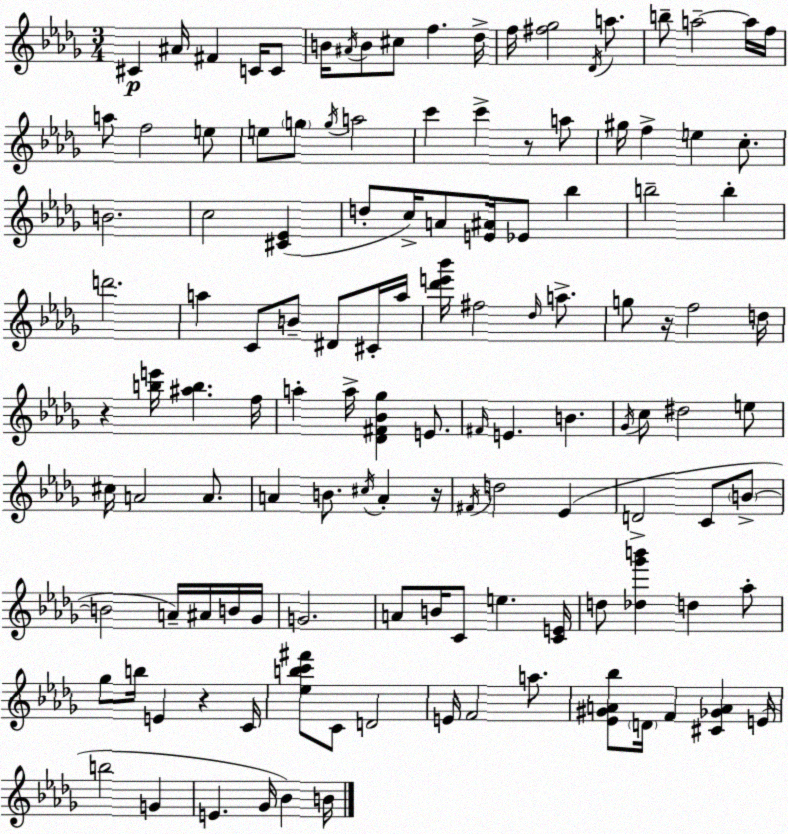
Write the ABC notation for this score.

X:1
T:
M:3/4
L:1/8
K:Bbm
!p!^C2 ^A/2 ^F2 =C/2 =C | =B/2 {/^A/2} =B ^c f3 !accent!d/2 | f/2 [^fg]4 {/D/2} =a3/2 | !tenuto!=b !tenuto!=a4- =a/2 f/2 |
=a f4 =e | =e =g {/=g/2} =a4 | c'2 !accent!c'2 z =a | ^g/2 !accent!f2 =e2 .c3/2 |
=B6 | c4 ([^CE]2 | .=d !accent!c/2) =A [=E^A]/2 _E b2 | !tenuto!=b4 .=b2 |
=d'6 | =a2 C !tenuto!=B ^D .^C/2 =a/2 | [d'=e'b']/2 ^f4 {d/2} !accent!=a3/2 | =g z/2 f4 =d/2 |
z2 [=b=e']/2 [^a=b]3 f/2 | .=a2 !accent!=a/2 [D^FBg]2 =E3/2 | {^F/2} =E3 =B3 | {/G/2} c ^d4 =e |
^c/2 =A4 =A3/2 | =A2 =B3/2 {/^c/2} .=A2 z/2 | {/^F/2} =d4 (E2 | !accent!=D4 C !accent!=B- |
=B4 !tenuto!=A/2) ^A/2 =B/2 G/2 | =G6 | =A =B/2 C =e3 [C=E]/2 | =d [_dg'=b']2 =d2 .a |
g =b/2 =E2 z2 C/2 | [e=bc'^f'] C =D4 | =E/2 F4 =a3/2 | [E^G=Ab] =D/2 F2 [^C_G=A]2 (=E/2 |
=b4 =G2 | =E3 G/2 B2) =B/2 |]